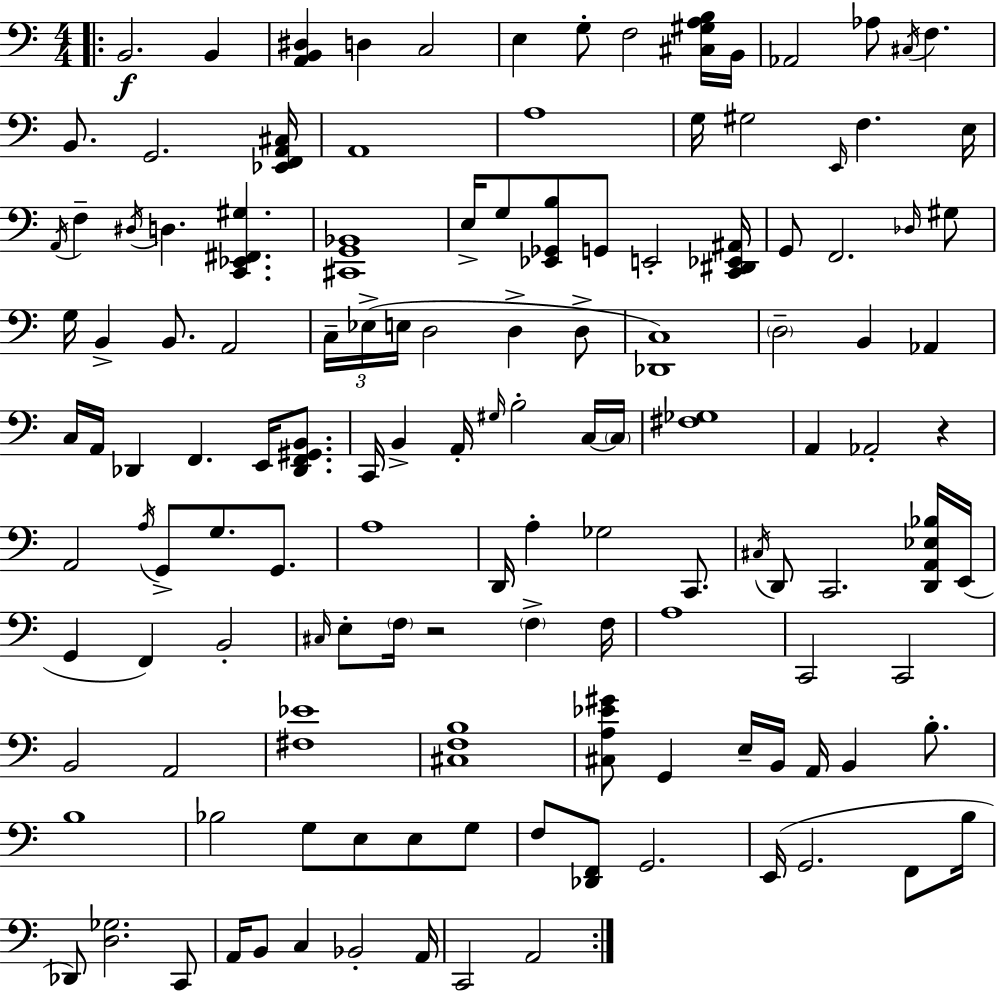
{
  \clef bass
  \numericTimeSignature
  \time 4/4
  \key a \minor
  \repeat volta 2 { \bar ".|:" b,2.\f b,4 | <a, b, dis>4 d4 c2 | e4 g8-. f2 <cis gis a b>16 b,16 | aes,2 aes8 \acciaccatura { cis16 } f4. | \break b,8. g,2. <ees, f, a, cis>16 | a,1 | a1 | g16 gis2 \grace { e,16 } f4. e16 | \break \acciaccatura { a,16 } f4-- \acciaccatura { dis16 } d4. <c, ees, fis, gis>4. | <cis, g, bes,>1 | e16-> g8 <ees, ges, b>8 g,8 e,2-. <c, dis, ees, ais,>16 | g,8 f,2. \grace { des16 } gis8 | \break g16 b,4-> b,8. a,2 | \tuplet 3/2 { c16-- ees16->( e16 } d2 d4-> d8-> | <des, c>1) | \parenthesize d2-- b,4 aes,4 | \break c16 a,16 des,4 f,4. e,16 <des, f, gis, b,>8. | c,16 b,4-> a,16-. \grace { gis16 } b2-. c16~ \parenthesize c16 | <fis ges>1 | a,4 aes,2-. r4 | \break a,2 \acciaccatura { a16 } g,8-> g8. g,8. | a1 | d,16 a4-. ges2 c,8. | \acciaccatura { cis16 } d,8 c,2. <d, a, ees bes>16 e,16( | \break g,4 f,4) b,2-. | \grace { cis16 } e8-. \parenthesize f16 r2 \parenthesize f4-> f16 | a1 | c,2 c,2 | \break b,2 a,2 | <fis ees'>1 | <cis f b>1 | <cis a ees' gis'>8 g,4 e16-- b,16 a,16 b,4 b8.-. | \break b1 | bes2 g8 e8 e8 g8 | f8 <des, f,>8 g,2. | e,16( g,2. f,8 b16 | \break des,8) <d ges>2. c,8 | a,16 b,8 c4 bes,2-. a,16 | c,2 a,2 | }
}